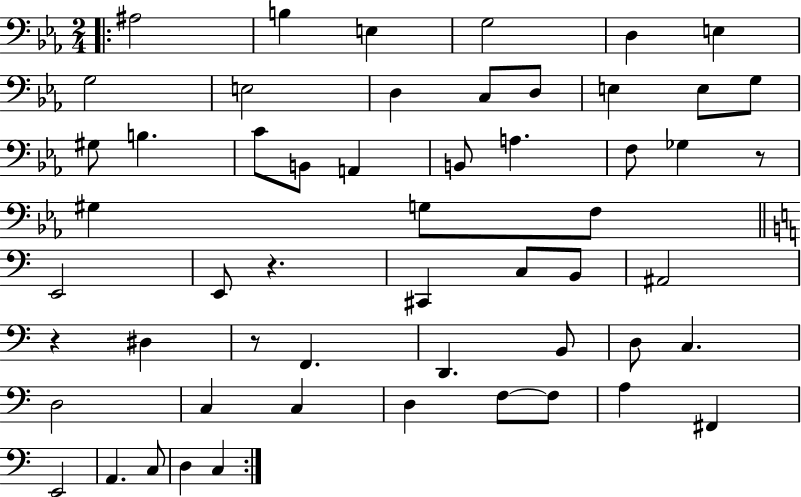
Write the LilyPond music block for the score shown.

{
  \clef bass
  \numericTimeSignature
  \time 2/4
  \key ees \major
  \repeat volta 2 { \bar ".|:" ais2 | b4 e4 | g2 | d4 e4 | \break g2 | e2 | d4 c8 d8 | e4 e8 g8 | \break gis8 b4. | c'8 b,8 a,4 | b,8 a4. | f8 ges4 r8 | \break gis4 g8 f8 | \bar "||" \break \key c \major e,2 | e,8 r4. | cis,4 c8 b,8 | ais,2 | \break r4 dis4 | r8 f,4. | d,4. b,8 | d8 c4. | \break d2 | c4 c4 | d4 f8~ f8 | a4 fis,4 | \break e,2 | a,4. c8 | d4 c4 | }
}